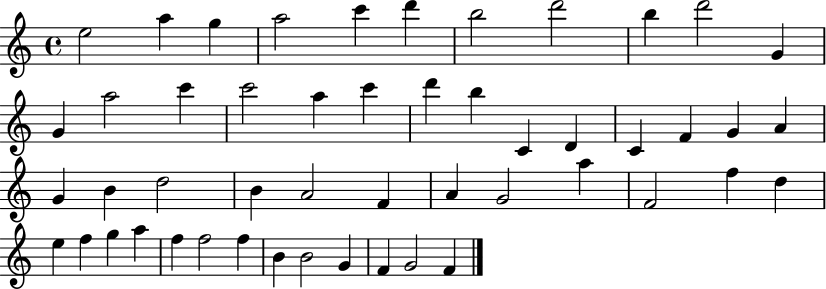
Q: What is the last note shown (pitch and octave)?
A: F4